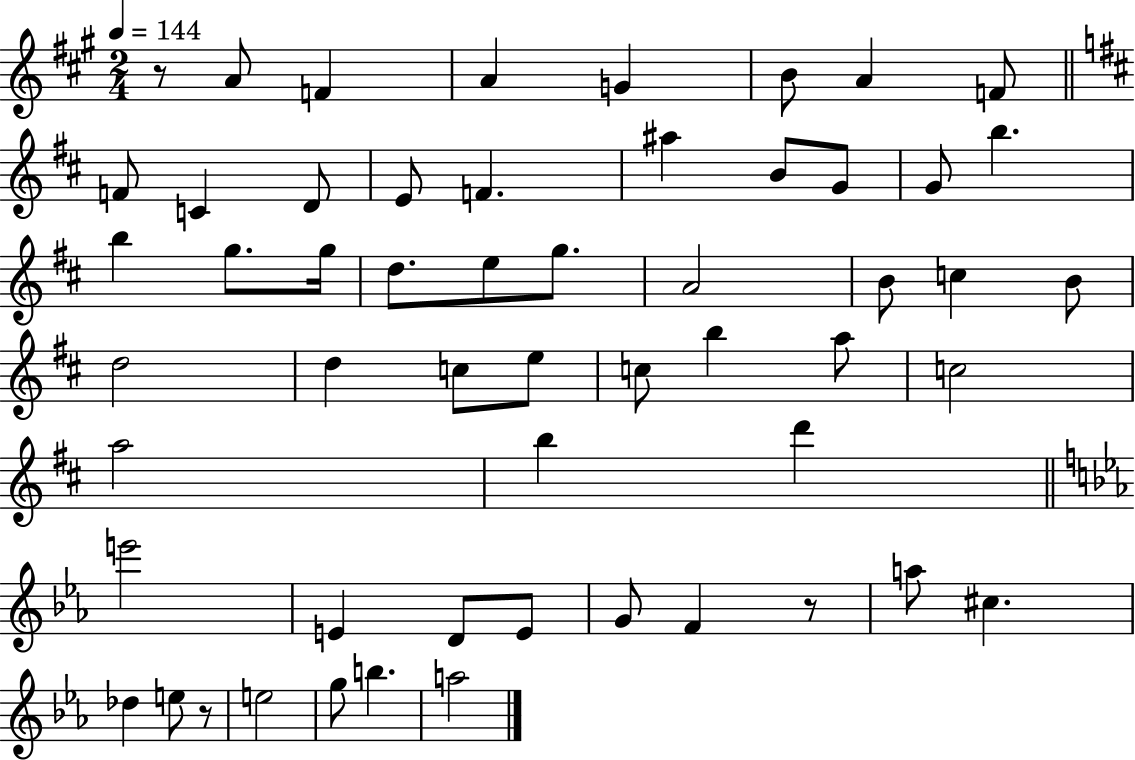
{
  \clef treble
  \numericTimeSignature
  \time 2/4
  \key a \major
  \tempo 4 = 144
  r8 a'8 f'4 | a'4 g'4 | b'8 a'4 f'8 | \bar "||" \break \key d \major f'8 c'4 d'8 | e'8 f'4. | ais''4 b'8 g'8 | g'8 b''4. | \break b''4 g''8. g''16 | d''8. e''8 g''8. | a'2 | b'8 c''4 b'8 | \break d''2 | d''4 c''8 e''8 | c''8 b''4 a''8 | c''2 | \break a''2 | b''4 d'''4 | \bar "||" \break \key ees \major e'''2 | e'4 d'8 e'8 | g'8 f'4 r8 | a''8 cis''4. | \break des''4 e''8 r8 | e''2 | g''8 b''4. | a''2 | \break \bar "|."
}